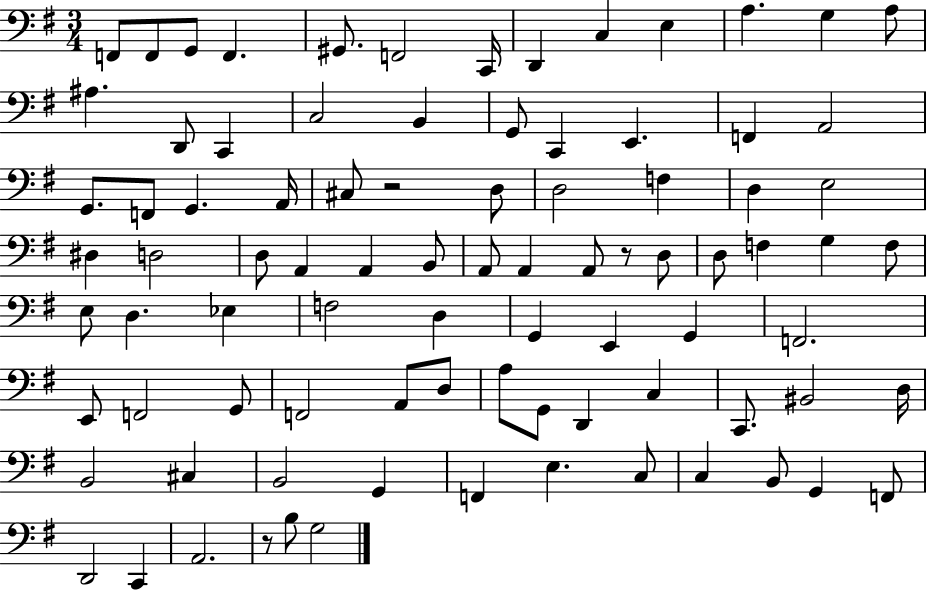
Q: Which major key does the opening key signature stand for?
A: G major